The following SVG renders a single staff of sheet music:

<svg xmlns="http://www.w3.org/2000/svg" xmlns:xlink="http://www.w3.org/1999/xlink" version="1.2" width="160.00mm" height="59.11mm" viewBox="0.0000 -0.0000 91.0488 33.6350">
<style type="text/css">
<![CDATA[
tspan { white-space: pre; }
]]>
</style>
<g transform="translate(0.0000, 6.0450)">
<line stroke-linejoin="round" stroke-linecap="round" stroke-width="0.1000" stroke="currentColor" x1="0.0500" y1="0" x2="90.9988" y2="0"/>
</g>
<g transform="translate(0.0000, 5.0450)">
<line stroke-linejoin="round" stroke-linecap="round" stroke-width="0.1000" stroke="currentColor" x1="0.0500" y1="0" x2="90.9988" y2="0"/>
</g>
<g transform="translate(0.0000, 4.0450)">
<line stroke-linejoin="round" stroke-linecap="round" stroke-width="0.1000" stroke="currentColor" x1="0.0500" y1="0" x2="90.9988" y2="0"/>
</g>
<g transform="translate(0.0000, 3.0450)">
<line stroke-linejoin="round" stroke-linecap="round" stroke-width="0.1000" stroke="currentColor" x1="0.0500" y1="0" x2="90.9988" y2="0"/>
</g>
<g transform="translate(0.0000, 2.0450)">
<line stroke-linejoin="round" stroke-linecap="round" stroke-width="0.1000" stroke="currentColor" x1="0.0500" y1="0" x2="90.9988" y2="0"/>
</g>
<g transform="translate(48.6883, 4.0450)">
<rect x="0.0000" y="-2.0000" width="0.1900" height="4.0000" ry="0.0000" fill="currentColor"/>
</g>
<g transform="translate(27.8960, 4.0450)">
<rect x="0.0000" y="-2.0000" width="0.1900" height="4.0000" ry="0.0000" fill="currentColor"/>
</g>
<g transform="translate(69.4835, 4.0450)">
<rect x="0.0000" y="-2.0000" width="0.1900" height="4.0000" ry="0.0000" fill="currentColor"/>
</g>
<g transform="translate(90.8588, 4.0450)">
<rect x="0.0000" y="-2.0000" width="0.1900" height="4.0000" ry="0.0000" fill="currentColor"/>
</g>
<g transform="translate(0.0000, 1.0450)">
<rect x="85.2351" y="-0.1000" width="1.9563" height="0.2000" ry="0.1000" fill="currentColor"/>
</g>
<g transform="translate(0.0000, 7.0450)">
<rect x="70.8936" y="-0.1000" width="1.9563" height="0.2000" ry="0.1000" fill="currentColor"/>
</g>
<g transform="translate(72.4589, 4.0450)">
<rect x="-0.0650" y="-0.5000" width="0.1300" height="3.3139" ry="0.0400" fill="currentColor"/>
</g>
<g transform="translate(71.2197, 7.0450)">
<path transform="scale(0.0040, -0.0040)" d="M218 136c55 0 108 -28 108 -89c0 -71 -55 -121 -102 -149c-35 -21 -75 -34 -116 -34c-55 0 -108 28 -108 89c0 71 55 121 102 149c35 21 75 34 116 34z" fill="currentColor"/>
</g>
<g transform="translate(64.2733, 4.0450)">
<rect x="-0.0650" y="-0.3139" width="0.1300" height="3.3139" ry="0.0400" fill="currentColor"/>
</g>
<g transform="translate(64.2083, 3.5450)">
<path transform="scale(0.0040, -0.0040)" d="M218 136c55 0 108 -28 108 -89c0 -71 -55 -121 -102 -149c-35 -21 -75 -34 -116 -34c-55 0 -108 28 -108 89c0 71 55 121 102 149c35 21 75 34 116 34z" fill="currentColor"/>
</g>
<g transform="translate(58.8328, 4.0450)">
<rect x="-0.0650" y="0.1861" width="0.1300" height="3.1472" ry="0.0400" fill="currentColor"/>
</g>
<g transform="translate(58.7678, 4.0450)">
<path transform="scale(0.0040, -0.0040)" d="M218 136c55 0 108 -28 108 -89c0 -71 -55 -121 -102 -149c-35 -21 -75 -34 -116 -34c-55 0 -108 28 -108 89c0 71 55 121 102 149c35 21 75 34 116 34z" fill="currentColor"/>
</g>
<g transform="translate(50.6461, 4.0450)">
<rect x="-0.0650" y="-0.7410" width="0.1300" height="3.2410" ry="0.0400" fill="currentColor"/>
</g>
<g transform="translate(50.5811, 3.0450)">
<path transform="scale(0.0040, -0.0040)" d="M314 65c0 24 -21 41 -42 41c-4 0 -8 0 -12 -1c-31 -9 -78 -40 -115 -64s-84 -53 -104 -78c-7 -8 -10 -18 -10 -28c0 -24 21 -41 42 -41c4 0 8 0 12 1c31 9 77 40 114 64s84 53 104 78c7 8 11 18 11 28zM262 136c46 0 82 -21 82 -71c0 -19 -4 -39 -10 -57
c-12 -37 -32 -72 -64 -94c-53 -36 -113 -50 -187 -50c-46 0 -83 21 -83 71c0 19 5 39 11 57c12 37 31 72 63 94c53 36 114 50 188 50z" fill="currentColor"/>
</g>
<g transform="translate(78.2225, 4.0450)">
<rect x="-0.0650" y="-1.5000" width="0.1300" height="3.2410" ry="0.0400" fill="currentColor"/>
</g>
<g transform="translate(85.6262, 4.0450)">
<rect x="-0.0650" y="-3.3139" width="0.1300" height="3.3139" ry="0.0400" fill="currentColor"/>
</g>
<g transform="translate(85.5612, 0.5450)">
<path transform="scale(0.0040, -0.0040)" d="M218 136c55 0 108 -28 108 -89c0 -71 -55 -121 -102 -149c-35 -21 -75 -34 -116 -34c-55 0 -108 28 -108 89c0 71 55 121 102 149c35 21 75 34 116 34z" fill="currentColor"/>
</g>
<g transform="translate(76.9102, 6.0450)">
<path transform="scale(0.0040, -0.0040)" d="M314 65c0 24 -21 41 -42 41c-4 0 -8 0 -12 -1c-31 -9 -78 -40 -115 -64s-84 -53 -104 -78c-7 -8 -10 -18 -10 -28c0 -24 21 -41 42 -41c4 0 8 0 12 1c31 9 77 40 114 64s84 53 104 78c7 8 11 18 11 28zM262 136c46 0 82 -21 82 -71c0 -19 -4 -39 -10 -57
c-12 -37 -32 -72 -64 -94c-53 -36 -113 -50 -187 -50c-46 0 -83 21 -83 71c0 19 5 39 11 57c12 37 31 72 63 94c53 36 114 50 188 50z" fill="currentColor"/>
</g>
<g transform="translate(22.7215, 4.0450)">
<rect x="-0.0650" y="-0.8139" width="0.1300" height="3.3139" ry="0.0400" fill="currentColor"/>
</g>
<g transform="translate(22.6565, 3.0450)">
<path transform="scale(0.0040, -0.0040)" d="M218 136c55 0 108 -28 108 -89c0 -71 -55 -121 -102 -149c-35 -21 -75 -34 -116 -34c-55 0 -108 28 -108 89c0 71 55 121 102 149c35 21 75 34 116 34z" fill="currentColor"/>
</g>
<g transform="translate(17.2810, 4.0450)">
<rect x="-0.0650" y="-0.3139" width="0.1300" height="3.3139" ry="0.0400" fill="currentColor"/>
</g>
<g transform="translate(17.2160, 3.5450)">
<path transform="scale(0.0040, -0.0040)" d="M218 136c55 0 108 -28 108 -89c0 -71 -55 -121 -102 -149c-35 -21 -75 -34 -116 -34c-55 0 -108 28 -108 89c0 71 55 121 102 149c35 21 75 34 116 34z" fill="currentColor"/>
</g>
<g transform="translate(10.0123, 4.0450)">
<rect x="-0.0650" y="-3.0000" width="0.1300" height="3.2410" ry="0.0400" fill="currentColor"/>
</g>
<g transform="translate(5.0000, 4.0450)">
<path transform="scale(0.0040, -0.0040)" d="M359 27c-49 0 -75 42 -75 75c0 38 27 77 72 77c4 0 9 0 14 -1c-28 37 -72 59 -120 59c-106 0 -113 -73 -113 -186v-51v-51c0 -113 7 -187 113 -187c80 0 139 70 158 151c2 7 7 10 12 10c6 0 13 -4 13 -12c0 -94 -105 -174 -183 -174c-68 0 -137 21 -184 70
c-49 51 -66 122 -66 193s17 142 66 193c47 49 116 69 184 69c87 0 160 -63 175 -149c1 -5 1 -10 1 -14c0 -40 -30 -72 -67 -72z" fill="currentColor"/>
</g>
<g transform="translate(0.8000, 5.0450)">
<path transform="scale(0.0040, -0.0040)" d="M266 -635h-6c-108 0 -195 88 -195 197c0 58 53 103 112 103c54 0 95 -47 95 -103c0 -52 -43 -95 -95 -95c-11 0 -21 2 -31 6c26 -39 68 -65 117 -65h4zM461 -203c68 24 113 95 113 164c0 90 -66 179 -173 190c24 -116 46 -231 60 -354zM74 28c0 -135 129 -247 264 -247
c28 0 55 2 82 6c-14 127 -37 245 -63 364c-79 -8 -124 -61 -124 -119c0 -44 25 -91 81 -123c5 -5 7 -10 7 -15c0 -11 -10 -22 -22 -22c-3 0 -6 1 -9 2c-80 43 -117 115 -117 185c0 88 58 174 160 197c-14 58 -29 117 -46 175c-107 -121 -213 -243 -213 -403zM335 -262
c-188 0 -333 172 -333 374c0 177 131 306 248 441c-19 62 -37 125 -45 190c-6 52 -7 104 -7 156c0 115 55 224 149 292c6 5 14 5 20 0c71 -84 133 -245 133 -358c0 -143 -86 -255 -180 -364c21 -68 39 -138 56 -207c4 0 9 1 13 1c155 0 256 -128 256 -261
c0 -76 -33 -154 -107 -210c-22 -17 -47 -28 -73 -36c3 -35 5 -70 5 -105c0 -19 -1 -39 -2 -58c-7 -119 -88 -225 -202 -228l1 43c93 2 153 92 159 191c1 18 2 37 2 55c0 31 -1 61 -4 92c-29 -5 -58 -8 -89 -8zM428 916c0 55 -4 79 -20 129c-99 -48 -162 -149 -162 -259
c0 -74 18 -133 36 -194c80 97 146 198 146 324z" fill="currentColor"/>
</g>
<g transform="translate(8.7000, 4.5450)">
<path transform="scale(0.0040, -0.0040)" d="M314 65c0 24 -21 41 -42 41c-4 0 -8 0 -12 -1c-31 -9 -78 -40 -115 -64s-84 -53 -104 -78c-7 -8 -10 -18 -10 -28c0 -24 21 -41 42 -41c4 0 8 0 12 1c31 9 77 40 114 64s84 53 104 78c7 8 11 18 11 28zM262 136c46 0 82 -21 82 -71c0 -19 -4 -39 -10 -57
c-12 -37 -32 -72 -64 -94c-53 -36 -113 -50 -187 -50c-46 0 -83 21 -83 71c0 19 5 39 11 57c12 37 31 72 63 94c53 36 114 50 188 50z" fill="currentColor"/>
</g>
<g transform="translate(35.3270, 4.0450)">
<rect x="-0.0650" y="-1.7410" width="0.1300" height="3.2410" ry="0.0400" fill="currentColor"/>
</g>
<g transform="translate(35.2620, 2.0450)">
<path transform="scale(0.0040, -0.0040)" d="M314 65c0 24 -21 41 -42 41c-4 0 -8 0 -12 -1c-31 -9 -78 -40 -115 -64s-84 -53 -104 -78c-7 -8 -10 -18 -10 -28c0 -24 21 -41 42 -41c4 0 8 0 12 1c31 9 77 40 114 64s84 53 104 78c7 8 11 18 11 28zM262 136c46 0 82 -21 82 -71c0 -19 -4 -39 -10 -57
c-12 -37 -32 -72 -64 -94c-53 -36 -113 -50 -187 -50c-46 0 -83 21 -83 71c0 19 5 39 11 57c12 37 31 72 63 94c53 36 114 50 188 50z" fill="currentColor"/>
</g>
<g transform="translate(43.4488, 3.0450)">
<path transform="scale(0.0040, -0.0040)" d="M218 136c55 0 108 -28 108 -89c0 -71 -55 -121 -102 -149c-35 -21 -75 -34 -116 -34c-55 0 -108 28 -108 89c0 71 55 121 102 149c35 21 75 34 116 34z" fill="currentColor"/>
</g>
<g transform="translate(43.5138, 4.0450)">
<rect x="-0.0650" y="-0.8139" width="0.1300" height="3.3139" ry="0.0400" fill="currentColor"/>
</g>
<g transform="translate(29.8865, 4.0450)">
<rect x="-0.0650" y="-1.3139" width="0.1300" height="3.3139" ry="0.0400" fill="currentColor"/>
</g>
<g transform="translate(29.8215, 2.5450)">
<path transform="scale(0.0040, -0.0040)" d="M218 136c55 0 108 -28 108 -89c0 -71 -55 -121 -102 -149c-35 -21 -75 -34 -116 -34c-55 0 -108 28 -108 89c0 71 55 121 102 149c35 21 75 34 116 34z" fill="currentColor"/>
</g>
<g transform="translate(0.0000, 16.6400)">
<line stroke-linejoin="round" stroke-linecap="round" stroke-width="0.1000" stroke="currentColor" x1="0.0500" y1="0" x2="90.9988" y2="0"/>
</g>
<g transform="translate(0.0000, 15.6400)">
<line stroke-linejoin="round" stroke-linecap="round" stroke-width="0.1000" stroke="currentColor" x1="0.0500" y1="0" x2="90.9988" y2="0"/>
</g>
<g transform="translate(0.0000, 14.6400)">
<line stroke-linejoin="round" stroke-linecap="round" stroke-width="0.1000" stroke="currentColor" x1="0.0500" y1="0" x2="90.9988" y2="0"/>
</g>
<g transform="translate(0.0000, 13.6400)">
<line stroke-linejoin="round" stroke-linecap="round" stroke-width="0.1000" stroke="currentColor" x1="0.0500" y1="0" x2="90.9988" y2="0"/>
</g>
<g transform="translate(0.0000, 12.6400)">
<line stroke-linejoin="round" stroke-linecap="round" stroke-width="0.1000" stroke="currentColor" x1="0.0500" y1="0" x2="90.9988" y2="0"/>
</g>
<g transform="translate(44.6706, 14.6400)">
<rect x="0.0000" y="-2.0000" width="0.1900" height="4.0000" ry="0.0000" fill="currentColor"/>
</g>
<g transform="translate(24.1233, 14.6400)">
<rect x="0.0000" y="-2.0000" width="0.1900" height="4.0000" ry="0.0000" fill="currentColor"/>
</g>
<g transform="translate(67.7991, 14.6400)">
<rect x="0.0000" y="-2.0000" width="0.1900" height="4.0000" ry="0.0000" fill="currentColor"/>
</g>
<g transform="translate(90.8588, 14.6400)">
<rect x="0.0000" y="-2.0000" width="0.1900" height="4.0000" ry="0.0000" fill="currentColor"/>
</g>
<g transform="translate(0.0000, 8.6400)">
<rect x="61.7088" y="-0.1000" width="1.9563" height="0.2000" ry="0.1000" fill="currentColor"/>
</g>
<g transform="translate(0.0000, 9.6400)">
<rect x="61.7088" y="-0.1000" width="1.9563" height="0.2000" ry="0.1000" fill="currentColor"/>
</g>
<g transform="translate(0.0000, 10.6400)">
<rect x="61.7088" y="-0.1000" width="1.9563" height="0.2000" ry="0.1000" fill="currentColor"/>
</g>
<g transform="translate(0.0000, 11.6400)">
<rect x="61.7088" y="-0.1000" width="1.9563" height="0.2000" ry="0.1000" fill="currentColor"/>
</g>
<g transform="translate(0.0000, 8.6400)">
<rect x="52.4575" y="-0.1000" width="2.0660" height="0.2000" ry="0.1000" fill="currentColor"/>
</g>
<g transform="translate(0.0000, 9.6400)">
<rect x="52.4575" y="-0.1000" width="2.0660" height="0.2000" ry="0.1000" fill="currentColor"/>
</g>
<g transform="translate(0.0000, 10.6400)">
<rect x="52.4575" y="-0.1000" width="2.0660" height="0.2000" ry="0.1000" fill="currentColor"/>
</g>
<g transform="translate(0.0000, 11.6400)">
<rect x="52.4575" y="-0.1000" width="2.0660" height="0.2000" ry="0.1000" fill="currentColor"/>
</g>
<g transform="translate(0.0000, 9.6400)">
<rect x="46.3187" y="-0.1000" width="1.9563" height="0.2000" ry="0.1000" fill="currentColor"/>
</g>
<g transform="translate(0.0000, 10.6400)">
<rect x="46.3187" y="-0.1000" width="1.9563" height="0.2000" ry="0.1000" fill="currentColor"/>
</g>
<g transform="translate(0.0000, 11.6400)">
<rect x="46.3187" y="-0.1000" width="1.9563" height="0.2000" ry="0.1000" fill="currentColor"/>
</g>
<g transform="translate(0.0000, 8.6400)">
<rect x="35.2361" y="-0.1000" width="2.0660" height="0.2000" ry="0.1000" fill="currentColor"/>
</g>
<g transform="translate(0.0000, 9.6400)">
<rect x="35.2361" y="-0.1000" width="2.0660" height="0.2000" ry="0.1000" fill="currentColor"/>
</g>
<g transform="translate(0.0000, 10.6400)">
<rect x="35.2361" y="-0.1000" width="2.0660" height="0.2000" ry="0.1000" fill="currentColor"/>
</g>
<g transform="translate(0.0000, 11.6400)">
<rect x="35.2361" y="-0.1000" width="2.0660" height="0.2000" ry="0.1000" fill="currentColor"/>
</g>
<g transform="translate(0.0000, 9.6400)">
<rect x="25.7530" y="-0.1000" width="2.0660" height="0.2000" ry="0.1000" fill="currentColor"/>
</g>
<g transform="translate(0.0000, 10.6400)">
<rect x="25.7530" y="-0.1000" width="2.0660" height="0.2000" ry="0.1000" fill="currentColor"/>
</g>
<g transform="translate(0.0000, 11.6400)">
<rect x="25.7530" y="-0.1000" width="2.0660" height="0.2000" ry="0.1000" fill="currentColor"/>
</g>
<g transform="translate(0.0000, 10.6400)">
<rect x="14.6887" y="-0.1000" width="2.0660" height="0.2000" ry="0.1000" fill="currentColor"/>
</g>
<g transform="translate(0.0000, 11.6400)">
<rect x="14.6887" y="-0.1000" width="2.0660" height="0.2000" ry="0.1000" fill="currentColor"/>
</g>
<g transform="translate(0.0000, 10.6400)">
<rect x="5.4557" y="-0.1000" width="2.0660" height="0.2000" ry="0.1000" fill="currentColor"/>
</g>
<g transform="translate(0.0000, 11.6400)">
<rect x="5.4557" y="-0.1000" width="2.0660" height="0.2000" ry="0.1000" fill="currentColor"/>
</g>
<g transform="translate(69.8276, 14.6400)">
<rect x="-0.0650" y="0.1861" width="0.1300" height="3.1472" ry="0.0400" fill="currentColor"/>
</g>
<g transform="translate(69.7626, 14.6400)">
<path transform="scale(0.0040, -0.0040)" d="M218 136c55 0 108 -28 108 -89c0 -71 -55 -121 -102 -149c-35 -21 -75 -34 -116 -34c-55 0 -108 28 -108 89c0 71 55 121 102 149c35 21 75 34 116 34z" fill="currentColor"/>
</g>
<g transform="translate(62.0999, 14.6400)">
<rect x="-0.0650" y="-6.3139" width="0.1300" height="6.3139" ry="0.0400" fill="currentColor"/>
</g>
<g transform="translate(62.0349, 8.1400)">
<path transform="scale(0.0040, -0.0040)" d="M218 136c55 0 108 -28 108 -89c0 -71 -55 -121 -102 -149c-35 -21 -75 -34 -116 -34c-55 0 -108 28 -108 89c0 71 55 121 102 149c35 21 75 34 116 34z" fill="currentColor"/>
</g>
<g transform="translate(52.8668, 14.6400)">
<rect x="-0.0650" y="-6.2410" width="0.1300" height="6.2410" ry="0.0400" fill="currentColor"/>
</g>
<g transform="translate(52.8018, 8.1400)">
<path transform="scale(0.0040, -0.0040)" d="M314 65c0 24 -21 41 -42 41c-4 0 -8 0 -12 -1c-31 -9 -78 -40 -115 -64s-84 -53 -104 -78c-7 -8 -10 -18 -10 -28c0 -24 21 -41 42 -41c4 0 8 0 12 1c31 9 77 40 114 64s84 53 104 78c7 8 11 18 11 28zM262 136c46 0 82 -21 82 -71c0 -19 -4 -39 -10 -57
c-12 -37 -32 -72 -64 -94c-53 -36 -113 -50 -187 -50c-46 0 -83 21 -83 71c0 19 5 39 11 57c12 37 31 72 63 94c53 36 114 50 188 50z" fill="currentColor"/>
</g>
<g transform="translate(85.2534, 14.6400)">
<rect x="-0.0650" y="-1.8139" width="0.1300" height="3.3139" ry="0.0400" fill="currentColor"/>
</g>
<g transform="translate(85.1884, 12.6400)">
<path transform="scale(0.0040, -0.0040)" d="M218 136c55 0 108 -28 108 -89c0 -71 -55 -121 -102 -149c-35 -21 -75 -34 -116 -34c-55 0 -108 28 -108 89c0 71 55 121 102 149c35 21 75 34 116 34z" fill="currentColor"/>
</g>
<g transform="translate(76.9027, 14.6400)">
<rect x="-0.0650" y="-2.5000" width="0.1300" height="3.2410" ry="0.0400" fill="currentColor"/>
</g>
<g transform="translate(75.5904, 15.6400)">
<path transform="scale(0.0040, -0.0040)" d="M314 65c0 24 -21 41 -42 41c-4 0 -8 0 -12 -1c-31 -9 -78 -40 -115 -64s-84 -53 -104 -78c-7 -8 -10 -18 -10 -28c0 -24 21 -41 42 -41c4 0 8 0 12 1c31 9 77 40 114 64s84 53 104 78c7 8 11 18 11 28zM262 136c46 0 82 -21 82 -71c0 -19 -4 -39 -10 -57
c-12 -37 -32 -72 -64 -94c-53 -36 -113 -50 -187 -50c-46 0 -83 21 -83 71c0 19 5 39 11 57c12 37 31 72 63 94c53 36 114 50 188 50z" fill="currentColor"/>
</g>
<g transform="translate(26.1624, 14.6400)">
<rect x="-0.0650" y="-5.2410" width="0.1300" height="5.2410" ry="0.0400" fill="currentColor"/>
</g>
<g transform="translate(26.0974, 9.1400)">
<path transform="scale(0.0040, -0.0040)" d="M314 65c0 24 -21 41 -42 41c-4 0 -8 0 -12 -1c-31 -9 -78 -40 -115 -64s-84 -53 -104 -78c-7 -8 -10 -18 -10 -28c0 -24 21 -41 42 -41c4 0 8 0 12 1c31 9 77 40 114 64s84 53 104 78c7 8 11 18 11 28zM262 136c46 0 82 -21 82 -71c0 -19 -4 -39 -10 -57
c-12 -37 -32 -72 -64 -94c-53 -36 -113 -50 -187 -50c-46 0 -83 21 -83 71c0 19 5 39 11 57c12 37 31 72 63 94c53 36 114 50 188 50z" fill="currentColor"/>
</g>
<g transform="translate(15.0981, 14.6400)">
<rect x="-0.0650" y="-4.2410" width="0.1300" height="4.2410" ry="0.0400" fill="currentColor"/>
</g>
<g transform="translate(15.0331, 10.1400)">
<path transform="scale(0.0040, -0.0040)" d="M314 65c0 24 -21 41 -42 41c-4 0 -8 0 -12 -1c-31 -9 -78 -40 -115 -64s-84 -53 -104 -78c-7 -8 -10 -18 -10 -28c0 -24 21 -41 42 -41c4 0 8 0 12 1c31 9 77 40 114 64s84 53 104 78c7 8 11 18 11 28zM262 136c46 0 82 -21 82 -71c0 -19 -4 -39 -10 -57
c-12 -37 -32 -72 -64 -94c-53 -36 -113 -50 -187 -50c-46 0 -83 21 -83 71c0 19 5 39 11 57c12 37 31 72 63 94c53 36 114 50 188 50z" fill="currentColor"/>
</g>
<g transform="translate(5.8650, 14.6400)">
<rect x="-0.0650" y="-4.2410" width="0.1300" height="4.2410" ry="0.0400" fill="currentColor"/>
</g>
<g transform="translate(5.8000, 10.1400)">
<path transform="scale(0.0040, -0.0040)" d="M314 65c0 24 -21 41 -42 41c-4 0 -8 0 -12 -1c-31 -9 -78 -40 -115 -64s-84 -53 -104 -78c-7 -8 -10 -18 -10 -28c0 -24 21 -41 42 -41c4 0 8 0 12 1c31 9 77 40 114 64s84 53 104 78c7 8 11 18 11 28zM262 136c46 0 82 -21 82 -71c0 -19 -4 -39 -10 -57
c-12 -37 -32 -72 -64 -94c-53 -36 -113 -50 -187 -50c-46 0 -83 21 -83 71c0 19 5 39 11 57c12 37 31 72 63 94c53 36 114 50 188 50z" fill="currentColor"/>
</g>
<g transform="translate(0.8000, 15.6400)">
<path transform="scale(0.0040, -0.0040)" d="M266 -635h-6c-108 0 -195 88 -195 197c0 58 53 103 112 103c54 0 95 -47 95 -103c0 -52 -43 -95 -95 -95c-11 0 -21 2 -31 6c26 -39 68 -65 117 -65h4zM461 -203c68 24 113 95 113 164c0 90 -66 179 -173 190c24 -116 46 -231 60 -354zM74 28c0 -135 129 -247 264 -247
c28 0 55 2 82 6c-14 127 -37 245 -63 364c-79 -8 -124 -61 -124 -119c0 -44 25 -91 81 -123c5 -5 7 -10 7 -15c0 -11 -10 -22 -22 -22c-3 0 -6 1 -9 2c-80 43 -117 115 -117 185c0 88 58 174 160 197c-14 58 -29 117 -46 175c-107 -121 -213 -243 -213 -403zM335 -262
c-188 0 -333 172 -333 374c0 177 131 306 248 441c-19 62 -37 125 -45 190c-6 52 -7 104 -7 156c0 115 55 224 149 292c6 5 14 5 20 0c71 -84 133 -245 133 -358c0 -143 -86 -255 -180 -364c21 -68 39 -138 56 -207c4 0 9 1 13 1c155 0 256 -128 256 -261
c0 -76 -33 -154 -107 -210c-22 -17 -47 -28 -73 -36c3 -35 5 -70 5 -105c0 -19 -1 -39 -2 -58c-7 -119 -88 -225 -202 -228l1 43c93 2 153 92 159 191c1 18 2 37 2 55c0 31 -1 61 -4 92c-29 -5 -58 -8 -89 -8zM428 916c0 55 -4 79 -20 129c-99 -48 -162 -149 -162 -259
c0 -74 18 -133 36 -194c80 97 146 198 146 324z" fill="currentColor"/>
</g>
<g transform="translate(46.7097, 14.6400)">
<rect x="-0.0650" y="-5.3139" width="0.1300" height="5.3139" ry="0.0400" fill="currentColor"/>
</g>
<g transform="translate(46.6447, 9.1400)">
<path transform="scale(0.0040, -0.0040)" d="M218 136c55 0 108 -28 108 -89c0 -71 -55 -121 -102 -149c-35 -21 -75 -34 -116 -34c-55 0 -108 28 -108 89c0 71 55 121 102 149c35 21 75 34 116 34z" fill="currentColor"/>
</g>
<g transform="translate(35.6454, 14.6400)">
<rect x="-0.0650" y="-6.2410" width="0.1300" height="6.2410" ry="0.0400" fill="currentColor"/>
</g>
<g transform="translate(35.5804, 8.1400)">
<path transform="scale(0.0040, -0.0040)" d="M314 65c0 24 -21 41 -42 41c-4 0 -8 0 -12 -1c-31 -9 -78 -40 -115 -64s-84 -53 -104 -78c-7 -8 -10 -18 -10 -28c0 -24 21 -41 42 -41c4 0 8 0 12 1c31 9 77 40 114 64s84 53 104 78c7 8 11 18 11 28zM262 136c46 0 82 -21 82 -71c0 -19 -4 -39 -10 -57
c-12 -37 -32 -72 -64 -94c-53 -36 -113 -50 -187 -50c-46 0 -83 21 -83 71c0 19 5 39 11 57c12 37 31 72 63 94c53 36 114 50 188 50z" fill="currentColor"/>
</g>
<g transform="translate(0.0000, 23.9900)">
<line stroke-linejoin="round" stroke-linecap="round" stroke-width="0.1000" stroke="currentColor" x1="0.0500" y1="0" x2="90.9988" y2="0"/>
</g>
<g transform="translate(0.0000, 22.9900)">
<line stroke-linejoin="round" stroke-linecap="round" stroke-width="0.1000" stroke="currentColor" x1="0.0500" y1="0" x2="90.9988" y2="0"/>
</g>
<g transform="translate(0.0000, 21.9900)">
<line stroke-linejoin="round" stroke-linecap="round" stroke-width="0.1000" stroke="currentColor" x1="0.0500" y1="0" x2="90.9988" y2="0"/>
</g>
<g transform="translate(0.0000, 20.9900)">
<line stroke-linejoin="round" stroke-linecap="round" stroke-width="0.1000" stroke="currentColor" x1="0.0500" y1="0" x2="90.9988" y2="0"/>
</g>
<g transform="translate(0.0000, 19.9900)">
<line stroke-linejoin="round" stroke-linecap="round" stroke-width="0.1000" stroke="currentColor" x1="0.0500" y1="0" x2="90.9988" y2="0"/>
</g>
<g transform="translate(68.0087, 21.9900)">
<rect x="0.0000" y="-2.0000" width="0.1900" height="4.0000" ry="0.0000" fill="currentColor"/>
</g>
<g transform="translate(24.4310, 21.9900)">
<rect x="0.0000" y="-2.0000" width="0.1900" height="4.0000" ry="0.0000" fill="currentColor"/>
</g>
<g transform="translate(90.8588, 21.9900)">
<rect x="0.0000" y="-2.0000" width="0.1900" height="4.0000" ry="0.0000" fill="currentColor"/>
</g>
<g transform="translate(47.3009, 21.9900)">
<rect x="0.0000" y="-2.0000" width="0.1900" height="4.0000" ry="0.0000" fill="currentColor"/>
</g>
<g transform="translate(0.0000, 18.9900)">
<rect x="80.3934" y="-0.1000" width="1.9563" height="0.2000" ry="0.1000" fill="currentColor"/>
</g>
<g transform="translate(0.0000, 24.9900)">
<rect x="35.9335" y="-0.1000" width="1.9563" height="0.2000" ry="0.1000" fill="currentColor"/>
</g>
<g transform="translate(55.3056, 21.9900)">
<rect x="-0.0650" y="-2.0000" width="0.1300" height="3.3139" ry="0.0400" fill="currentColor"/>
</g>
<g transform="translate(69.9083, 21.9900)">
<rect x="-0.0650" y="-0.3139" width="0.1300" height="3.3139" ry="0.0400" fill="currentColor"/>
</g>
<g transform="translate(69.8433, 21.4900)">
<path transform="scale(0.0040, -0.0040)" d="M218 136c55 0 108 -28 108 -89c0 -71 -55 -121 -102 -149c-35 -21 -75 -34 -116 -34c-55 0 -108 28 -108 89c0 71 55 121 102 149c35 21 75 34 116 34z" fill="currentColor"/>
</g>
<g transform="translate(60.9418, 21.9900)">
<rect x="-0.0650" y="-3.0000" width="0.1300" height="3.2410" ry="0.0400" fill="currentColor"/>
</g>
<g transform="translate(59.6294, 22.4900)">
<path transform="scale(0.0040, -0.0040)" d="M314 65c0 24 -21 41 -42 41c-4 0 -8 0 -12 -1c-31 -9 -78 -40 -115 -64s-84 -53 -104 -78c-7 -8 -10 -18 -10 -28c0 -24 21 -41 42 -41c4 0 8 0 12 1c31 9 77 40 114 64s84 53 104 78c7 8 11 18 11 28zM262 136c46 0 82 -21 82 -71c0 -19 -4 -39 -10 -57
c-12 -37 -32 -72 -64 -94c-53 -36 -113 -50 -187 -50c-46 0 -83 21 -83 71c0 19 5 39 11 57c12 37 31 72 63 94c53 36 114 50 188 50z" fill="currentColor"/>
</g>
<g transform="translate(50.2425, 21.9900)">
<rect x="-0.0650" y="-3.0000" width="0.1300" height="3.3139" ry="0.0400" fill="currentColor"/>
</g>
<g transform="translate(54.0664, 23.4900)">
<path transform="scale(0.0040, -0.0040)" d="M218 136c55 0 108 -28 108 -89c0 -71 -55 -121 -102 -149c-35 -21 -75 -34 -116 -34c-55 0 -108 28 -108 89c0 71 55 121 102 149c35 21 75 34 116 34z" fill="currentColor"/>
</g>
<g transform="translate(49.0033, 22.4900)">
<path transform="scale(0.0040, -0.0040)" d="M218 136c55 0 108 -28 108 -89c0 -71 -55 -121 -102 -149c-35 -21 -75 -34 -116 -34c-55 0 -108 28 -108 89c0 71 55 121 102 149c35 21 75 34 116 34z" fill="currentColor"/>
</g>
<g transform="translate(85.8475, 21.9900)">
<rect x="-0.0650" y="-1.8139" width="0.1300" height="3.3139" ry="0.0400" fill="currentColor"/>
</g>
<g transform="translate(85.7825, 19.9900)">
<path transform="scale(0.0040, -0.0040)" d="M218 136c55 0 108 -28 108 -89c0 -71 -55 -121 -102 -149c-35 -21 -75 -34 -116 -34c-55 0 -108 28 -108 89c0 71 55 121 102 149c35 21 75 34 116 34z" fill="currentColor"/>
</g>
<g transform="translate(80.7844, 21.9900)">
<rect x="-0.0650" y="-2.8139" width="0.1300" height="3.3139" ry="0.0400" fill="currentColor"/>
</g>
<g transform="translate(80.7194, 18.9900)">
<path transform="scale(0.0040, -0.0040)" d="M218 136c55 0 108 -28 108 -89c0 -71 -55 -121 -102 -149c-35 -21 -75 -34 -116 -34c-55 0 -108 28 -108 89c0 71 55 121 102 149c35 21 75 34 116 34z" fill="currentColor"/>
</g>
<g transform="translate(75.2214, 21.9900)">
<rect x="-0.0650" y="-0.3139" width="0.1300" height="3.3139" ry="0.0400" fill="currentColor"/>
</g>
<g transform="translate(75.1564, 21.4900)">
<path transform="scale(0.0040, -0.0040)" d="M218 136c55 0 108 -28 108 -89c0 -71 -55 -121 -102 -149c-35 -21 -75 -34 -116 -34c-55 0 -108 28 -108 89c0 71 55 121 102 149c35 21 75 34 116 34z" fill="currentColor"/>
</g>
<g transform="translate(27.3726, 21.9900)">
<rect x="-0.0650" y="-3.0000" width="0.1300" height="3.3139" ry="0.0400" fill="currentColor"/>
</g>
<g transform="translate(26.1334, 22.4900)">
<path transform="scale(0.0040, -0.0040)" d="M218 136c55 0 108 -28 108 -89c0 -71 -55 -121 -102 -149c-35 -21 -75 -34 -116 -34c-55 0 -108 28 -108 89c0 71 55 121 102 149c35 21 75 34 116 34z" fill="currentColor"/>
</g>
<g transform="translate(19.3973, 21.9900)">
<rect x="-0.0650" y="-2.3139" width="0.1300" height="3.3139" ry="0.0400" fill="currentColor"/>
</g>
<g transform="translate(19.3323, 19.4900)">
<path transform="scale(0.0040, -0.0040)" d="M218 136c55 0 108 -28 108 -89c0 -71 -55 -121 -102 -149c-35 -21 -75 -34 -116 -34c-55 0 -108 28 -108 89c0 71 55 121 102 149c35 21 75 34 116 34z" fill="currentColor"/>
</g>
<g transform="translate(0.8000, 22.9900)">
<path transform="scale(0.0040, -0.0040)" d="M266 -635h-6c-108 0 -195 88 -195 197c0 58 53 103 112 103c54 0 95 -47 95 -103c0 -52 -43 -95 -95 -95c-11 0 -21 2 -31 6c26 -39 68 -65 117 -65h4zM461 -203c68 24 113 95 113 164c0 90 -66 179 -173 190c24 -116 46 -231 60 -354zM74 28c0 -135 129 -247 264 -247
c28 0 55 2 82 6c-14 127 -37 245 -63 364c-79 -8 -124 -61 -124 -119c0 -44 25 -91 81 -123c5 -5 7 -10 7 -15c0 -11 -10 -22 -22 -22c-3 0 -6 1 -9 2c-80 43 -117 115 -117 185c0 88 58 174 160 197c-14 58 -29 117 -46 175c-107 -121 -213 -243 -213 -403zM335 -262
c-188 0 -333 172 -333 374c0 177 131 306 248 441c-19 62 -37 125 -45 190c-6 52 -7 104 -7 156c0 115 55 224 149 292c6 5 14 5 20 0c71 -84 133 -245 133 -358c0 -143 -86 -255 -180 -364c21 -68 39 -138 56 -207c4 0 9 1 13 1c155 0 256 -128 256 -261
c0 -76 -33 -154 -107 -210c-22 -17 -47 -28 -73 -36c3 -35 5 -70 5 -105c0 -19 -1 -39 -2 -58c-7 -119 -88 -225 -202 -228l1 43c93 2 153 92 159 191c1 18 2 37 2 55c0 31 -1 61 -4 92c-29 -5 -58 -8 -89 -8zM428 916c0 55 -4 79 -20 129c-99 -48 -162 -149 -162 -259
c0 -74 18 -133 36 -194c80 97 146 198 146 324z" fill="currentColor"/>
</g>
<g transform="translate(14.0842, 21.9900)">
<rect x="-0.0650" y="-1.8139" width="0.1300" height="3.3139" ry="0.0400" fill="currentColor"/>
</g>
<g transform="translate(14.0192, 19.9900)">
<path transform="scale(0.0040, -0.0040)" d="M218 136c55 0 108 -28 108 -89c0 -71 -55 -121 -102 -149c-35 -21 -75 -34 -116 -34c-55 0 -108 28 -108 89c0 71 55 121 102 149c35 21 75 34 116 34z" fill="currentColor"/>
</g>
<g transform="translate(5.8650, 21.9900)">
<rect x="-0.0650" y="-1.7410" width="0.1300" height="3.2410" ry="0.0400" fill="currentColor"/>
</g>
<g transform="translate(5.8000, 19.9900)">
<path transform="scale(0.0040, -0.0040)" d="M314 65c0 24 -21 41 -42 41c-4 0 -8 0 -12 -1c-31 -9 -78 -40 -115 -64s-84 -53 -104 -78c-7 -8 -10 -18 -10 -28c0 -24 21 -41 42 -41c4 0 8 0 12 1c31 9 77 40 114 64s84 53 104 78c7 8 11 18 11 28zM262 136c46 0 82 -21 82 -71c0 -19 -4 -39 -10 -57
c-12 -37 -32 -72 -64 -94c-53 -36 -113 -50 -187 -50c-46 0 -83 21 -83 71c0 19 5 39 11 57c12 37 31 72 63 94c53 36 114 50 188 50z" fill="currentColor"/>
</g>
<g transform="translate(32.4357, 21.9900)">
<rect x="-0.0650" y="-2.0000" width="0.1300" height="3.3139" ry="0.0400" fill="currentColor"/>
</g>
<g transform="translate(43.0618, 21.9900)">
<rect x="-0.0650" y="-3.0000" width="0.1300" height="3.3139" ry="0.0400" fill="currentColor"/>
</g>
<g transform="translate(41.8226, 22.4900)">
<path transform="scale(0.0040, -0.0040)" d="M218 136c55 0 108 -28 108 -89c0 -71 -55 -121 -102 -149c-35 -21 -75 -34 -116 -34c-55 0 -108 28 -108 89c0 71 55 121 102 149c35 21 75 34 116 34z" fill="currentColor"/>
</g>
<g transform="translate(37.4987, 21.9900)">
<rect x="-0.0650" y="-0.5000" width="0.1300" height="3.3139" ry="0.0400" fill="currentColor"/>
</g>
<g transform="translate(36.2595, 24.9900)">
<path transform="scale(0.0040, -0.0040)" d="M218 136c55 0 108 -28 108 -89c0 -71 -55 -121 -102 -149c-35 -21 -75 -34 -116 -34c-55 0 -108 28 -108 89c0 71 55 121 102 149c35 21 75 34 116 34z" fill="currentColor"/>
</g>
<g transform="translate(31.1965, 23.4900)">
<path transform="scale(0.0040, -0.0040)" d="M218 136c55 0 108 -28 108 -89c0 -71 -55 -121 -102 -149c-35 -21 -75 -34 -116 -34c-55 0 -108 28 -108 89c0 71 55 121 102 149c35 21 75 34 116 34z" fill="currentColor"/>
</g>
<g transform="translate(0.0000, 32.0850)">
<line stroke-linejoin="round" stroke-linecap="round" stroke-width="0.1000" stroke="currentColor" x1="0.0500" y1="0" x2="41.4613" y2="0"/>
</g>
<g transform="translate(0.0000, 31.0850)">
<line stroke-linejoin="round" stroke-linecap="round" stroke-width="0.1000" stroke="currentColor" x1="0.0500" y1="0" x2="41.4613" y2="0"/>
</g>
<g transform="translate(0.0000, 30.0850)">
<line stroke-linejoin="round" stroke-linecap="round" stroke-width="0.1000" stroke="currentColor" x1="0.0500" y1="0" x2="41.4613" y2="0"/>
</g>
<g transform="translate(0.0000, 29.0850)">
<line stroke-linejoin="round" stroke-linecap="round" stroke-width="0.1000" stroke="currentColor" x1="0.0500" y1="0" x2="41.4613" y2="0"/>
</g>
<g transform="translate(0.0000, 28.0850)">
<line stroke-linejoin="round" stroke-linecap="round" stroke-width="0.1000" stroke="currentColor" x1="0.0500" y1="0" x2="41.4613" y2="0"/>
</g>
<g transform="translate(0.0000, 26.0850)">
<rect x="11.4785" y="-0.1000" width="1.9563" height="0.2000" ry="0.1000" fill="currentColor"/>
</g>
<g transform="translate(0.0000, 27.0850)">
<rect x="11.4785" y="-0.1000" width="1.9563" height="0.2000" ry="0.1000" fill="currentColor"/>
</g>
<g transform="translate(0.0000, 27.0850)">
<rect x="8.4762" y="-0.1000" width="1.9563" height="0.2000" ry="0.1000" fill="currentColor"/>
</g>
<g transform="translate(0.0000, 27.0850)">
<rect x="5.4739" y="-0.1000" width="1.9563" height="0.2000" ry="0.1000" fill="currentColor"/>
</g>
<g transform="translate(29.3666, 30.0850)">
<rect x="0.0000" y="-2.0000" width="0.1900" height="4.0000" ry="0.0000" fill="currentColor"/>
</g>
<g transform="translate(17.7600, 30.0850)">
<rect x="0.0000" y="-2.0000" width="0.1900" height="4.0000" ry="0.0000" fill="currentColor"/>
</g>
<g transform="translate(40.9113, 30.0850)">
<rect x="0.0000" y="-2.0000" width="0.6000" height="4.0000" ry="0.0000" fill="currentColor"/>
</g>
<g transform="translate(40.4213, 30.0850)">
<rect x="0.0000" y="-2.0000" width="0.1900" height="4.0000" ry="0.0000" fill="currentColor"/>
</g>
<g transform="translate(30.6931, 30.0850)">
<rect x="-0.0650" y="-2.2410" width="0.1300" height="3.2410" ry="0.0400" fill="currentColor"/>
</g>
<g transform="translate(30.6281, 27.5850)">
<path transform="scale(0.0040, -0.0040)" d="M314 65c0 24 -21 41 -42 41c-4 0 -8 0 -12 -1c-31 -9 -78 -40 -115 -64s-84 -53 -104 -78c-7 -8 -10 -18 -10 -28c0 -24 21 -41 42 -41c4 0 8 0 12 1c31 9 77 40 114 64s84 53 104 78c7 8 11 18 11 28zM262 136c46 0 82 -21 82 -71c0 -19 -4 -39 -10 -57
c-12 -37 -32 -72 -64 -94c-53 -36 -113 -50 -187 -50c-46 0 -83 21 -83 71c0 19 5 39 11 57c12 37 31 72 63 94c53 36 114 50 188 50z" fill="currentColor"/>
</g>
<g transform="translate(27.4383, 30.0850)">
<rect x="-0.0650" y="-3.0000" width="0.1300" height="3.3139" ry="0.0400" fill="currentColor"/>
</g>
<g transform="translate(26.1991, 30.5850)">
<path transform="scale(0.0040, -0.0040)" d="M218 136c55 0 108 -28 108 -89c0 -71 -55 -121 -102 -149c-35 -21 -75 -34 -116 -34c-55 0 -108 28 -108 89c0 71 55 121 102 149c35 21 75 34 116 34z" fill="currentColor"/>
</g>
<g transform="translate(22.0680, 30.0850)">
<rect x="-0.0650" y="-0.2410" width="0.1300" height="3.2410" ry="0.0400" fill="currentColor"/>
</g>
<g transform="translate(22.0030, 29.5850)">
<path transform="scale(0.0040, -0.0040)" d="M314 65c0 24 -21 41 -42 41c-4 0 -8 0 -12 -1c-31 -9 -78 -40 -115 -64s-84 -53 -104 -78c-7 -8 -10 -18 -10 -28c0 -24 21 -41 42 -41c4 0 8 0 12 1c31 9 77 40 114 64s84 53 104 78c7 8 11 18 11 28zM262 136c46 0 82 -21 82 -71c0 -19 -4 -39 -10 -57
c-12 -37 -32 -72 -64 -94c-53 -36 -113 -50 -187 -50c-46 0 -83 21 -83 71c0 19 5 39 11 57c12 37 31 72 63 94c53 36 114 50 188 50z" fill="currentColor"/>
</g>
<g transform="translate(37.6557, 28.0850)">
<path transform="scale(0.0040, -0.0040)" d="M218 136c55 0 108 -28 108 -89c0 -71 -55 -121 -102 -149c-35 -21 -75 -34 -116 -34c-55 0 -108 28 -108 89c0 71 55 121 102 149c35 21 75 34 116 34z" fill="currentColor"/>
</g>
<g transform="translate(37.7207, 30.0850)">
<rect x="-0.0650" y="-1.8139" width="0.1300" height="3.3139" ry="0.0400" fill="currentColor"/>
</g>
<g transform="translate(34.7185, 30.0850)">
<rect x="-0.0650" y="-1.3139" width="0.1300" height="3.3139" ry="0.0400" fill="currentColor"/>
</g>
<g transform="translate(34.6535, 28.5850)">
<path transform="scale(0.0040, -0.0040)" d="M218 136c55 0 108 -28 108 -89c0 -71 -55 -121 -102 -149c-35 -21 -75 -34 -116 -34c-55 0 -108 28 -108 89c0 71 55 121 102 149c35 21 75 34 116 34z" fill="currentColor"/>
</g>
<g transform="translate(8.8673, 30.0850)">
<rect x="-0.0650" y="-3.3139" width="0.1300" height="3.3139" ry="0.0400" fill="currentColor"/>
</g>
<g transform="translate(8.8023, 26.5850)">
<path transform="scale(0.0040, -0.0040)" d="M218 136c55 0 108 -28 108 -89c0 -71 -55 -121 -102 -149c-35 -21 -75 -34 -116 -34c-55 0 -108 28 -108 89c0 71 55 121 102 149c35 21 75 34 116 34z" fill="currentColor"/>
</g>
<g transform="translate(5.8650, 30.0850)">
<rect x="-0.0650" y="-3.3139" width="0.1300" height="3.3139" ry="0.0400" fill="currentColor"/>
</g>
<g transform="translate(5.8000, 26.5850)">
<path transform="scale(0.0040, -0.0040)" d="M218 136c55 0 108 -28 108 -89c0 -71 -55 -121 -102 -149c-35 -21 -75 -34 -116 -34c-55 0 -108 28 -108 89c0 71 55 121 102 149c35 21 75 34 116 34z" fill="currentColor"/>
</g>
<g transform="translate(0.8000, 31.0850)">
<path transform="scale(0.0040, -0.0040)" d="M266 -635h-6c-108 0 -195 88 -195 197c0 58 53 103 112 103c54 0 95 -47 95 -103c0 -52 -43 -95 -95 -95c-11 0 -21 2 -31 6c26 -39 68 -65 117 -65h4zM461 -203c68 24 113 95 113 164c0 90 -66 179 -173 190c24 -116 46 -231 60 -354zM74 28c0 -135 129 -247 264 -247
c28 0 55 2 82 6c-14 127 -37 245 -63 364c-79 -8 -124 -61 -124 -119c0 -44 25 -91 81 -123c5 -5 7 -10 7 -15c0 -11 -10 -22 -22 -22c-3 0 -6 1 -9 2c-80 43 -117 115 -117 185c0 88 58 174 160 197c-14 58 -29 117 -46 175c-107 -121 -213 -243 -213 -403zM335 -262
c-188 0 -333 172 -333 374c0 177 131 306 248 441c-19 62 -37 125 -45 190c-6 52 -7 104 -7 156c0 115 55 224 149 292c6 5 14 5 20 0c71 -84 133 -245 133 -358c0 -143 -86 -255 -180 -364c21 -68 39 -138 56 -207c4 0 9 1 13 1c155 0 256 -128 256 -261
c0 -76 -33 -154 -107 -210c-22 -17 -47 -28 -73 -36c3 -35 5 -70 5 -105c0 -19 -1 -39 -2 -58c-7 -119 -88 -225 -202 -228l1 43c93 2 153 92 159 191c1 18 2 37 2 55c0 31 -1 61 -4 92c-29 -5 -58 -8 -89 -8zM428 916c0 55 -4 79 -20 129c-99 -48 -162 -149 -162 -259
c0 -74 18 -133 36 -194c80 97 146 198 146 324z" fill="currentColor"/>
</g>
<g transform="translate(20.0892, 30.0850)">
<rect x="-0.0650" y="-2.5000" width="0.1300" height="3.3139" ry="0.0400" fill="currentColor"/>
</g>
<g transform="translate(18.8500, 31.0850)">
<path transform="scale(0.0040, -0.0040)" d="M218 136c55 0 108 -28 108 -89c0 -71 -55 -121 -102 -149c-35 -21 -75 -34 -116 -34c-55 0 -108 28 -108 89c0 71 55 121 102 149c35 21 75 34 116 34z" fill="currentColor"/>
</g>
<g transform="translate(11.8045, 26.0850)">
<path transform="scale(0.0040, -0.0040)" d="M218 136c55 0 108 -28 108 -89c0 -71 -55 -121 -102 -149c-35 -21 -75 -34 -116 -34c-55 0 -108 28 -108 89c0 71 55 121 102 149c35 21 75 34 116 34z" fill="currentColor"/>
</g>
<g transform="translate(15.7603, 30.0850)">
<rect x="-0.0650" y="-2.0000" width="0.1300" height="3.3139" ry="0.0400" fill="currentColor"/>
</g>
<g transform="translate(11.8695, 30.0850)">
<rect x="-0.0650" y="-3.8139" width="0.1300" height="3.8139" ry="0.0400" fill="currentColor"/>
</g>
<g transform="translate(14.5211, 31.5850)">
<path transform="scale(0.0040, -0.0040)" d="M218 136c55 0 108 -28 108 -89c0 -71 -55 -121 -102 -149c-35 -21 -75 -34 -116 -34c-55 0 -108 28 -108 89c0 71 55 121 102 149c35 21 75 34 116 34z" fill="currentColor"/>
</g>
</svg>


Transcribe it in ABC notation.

X:1
T:
M:C
L:1/8
K:C
A4 c2 d2 | e2 f4 d2 | d4 B2 c2 | C2 E4 b2 |
d'4 d'4 | f'4 a'4 | f'2 a'4 a'2 | B2 G4 f2 |
f4 f2 g2 | A2 F2 C2 A2 | A2 F2 A4 | c2 c2 a2 f2 |
b2 b2 c'2 F2 | G2 c4 A2 | g4 e2 f2 |]